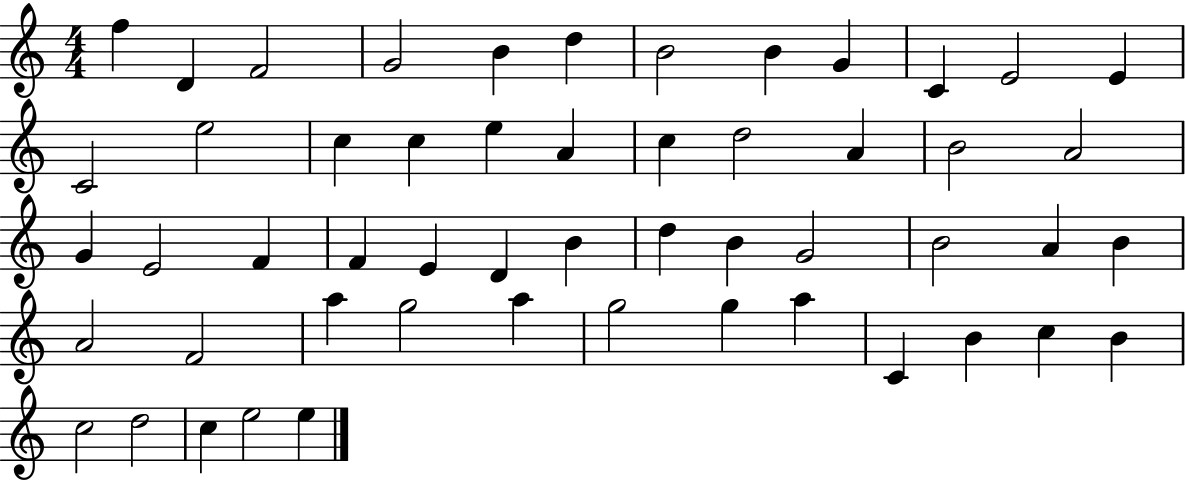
{
  \clef treble
  \numericTimeSignature
  \time 4/4
  \key c \major
  f''4 d'4 f'2 | g'2 b'4 d''4 | b'2 b'4 g'4 | c'4 e'2 e'4 | \break c'2 e''2 | c''4 c''4 e''4 a'4 | c''4 d''2 a'4 | b'2 a'2 | \break g'4 e'2 f'4 | f'4 e'4 d'4 b'4 | d''4 b'4 g'2 | b'2 a'4 b'4 | \break a'2 f'2 | a''4 g''2 a''4 | g''2 g''4 a''4 | c'4 b'4 c''4 b'4 | \break c''2 d''2 | c''4 e''2 e''4 | \bar "|."
}